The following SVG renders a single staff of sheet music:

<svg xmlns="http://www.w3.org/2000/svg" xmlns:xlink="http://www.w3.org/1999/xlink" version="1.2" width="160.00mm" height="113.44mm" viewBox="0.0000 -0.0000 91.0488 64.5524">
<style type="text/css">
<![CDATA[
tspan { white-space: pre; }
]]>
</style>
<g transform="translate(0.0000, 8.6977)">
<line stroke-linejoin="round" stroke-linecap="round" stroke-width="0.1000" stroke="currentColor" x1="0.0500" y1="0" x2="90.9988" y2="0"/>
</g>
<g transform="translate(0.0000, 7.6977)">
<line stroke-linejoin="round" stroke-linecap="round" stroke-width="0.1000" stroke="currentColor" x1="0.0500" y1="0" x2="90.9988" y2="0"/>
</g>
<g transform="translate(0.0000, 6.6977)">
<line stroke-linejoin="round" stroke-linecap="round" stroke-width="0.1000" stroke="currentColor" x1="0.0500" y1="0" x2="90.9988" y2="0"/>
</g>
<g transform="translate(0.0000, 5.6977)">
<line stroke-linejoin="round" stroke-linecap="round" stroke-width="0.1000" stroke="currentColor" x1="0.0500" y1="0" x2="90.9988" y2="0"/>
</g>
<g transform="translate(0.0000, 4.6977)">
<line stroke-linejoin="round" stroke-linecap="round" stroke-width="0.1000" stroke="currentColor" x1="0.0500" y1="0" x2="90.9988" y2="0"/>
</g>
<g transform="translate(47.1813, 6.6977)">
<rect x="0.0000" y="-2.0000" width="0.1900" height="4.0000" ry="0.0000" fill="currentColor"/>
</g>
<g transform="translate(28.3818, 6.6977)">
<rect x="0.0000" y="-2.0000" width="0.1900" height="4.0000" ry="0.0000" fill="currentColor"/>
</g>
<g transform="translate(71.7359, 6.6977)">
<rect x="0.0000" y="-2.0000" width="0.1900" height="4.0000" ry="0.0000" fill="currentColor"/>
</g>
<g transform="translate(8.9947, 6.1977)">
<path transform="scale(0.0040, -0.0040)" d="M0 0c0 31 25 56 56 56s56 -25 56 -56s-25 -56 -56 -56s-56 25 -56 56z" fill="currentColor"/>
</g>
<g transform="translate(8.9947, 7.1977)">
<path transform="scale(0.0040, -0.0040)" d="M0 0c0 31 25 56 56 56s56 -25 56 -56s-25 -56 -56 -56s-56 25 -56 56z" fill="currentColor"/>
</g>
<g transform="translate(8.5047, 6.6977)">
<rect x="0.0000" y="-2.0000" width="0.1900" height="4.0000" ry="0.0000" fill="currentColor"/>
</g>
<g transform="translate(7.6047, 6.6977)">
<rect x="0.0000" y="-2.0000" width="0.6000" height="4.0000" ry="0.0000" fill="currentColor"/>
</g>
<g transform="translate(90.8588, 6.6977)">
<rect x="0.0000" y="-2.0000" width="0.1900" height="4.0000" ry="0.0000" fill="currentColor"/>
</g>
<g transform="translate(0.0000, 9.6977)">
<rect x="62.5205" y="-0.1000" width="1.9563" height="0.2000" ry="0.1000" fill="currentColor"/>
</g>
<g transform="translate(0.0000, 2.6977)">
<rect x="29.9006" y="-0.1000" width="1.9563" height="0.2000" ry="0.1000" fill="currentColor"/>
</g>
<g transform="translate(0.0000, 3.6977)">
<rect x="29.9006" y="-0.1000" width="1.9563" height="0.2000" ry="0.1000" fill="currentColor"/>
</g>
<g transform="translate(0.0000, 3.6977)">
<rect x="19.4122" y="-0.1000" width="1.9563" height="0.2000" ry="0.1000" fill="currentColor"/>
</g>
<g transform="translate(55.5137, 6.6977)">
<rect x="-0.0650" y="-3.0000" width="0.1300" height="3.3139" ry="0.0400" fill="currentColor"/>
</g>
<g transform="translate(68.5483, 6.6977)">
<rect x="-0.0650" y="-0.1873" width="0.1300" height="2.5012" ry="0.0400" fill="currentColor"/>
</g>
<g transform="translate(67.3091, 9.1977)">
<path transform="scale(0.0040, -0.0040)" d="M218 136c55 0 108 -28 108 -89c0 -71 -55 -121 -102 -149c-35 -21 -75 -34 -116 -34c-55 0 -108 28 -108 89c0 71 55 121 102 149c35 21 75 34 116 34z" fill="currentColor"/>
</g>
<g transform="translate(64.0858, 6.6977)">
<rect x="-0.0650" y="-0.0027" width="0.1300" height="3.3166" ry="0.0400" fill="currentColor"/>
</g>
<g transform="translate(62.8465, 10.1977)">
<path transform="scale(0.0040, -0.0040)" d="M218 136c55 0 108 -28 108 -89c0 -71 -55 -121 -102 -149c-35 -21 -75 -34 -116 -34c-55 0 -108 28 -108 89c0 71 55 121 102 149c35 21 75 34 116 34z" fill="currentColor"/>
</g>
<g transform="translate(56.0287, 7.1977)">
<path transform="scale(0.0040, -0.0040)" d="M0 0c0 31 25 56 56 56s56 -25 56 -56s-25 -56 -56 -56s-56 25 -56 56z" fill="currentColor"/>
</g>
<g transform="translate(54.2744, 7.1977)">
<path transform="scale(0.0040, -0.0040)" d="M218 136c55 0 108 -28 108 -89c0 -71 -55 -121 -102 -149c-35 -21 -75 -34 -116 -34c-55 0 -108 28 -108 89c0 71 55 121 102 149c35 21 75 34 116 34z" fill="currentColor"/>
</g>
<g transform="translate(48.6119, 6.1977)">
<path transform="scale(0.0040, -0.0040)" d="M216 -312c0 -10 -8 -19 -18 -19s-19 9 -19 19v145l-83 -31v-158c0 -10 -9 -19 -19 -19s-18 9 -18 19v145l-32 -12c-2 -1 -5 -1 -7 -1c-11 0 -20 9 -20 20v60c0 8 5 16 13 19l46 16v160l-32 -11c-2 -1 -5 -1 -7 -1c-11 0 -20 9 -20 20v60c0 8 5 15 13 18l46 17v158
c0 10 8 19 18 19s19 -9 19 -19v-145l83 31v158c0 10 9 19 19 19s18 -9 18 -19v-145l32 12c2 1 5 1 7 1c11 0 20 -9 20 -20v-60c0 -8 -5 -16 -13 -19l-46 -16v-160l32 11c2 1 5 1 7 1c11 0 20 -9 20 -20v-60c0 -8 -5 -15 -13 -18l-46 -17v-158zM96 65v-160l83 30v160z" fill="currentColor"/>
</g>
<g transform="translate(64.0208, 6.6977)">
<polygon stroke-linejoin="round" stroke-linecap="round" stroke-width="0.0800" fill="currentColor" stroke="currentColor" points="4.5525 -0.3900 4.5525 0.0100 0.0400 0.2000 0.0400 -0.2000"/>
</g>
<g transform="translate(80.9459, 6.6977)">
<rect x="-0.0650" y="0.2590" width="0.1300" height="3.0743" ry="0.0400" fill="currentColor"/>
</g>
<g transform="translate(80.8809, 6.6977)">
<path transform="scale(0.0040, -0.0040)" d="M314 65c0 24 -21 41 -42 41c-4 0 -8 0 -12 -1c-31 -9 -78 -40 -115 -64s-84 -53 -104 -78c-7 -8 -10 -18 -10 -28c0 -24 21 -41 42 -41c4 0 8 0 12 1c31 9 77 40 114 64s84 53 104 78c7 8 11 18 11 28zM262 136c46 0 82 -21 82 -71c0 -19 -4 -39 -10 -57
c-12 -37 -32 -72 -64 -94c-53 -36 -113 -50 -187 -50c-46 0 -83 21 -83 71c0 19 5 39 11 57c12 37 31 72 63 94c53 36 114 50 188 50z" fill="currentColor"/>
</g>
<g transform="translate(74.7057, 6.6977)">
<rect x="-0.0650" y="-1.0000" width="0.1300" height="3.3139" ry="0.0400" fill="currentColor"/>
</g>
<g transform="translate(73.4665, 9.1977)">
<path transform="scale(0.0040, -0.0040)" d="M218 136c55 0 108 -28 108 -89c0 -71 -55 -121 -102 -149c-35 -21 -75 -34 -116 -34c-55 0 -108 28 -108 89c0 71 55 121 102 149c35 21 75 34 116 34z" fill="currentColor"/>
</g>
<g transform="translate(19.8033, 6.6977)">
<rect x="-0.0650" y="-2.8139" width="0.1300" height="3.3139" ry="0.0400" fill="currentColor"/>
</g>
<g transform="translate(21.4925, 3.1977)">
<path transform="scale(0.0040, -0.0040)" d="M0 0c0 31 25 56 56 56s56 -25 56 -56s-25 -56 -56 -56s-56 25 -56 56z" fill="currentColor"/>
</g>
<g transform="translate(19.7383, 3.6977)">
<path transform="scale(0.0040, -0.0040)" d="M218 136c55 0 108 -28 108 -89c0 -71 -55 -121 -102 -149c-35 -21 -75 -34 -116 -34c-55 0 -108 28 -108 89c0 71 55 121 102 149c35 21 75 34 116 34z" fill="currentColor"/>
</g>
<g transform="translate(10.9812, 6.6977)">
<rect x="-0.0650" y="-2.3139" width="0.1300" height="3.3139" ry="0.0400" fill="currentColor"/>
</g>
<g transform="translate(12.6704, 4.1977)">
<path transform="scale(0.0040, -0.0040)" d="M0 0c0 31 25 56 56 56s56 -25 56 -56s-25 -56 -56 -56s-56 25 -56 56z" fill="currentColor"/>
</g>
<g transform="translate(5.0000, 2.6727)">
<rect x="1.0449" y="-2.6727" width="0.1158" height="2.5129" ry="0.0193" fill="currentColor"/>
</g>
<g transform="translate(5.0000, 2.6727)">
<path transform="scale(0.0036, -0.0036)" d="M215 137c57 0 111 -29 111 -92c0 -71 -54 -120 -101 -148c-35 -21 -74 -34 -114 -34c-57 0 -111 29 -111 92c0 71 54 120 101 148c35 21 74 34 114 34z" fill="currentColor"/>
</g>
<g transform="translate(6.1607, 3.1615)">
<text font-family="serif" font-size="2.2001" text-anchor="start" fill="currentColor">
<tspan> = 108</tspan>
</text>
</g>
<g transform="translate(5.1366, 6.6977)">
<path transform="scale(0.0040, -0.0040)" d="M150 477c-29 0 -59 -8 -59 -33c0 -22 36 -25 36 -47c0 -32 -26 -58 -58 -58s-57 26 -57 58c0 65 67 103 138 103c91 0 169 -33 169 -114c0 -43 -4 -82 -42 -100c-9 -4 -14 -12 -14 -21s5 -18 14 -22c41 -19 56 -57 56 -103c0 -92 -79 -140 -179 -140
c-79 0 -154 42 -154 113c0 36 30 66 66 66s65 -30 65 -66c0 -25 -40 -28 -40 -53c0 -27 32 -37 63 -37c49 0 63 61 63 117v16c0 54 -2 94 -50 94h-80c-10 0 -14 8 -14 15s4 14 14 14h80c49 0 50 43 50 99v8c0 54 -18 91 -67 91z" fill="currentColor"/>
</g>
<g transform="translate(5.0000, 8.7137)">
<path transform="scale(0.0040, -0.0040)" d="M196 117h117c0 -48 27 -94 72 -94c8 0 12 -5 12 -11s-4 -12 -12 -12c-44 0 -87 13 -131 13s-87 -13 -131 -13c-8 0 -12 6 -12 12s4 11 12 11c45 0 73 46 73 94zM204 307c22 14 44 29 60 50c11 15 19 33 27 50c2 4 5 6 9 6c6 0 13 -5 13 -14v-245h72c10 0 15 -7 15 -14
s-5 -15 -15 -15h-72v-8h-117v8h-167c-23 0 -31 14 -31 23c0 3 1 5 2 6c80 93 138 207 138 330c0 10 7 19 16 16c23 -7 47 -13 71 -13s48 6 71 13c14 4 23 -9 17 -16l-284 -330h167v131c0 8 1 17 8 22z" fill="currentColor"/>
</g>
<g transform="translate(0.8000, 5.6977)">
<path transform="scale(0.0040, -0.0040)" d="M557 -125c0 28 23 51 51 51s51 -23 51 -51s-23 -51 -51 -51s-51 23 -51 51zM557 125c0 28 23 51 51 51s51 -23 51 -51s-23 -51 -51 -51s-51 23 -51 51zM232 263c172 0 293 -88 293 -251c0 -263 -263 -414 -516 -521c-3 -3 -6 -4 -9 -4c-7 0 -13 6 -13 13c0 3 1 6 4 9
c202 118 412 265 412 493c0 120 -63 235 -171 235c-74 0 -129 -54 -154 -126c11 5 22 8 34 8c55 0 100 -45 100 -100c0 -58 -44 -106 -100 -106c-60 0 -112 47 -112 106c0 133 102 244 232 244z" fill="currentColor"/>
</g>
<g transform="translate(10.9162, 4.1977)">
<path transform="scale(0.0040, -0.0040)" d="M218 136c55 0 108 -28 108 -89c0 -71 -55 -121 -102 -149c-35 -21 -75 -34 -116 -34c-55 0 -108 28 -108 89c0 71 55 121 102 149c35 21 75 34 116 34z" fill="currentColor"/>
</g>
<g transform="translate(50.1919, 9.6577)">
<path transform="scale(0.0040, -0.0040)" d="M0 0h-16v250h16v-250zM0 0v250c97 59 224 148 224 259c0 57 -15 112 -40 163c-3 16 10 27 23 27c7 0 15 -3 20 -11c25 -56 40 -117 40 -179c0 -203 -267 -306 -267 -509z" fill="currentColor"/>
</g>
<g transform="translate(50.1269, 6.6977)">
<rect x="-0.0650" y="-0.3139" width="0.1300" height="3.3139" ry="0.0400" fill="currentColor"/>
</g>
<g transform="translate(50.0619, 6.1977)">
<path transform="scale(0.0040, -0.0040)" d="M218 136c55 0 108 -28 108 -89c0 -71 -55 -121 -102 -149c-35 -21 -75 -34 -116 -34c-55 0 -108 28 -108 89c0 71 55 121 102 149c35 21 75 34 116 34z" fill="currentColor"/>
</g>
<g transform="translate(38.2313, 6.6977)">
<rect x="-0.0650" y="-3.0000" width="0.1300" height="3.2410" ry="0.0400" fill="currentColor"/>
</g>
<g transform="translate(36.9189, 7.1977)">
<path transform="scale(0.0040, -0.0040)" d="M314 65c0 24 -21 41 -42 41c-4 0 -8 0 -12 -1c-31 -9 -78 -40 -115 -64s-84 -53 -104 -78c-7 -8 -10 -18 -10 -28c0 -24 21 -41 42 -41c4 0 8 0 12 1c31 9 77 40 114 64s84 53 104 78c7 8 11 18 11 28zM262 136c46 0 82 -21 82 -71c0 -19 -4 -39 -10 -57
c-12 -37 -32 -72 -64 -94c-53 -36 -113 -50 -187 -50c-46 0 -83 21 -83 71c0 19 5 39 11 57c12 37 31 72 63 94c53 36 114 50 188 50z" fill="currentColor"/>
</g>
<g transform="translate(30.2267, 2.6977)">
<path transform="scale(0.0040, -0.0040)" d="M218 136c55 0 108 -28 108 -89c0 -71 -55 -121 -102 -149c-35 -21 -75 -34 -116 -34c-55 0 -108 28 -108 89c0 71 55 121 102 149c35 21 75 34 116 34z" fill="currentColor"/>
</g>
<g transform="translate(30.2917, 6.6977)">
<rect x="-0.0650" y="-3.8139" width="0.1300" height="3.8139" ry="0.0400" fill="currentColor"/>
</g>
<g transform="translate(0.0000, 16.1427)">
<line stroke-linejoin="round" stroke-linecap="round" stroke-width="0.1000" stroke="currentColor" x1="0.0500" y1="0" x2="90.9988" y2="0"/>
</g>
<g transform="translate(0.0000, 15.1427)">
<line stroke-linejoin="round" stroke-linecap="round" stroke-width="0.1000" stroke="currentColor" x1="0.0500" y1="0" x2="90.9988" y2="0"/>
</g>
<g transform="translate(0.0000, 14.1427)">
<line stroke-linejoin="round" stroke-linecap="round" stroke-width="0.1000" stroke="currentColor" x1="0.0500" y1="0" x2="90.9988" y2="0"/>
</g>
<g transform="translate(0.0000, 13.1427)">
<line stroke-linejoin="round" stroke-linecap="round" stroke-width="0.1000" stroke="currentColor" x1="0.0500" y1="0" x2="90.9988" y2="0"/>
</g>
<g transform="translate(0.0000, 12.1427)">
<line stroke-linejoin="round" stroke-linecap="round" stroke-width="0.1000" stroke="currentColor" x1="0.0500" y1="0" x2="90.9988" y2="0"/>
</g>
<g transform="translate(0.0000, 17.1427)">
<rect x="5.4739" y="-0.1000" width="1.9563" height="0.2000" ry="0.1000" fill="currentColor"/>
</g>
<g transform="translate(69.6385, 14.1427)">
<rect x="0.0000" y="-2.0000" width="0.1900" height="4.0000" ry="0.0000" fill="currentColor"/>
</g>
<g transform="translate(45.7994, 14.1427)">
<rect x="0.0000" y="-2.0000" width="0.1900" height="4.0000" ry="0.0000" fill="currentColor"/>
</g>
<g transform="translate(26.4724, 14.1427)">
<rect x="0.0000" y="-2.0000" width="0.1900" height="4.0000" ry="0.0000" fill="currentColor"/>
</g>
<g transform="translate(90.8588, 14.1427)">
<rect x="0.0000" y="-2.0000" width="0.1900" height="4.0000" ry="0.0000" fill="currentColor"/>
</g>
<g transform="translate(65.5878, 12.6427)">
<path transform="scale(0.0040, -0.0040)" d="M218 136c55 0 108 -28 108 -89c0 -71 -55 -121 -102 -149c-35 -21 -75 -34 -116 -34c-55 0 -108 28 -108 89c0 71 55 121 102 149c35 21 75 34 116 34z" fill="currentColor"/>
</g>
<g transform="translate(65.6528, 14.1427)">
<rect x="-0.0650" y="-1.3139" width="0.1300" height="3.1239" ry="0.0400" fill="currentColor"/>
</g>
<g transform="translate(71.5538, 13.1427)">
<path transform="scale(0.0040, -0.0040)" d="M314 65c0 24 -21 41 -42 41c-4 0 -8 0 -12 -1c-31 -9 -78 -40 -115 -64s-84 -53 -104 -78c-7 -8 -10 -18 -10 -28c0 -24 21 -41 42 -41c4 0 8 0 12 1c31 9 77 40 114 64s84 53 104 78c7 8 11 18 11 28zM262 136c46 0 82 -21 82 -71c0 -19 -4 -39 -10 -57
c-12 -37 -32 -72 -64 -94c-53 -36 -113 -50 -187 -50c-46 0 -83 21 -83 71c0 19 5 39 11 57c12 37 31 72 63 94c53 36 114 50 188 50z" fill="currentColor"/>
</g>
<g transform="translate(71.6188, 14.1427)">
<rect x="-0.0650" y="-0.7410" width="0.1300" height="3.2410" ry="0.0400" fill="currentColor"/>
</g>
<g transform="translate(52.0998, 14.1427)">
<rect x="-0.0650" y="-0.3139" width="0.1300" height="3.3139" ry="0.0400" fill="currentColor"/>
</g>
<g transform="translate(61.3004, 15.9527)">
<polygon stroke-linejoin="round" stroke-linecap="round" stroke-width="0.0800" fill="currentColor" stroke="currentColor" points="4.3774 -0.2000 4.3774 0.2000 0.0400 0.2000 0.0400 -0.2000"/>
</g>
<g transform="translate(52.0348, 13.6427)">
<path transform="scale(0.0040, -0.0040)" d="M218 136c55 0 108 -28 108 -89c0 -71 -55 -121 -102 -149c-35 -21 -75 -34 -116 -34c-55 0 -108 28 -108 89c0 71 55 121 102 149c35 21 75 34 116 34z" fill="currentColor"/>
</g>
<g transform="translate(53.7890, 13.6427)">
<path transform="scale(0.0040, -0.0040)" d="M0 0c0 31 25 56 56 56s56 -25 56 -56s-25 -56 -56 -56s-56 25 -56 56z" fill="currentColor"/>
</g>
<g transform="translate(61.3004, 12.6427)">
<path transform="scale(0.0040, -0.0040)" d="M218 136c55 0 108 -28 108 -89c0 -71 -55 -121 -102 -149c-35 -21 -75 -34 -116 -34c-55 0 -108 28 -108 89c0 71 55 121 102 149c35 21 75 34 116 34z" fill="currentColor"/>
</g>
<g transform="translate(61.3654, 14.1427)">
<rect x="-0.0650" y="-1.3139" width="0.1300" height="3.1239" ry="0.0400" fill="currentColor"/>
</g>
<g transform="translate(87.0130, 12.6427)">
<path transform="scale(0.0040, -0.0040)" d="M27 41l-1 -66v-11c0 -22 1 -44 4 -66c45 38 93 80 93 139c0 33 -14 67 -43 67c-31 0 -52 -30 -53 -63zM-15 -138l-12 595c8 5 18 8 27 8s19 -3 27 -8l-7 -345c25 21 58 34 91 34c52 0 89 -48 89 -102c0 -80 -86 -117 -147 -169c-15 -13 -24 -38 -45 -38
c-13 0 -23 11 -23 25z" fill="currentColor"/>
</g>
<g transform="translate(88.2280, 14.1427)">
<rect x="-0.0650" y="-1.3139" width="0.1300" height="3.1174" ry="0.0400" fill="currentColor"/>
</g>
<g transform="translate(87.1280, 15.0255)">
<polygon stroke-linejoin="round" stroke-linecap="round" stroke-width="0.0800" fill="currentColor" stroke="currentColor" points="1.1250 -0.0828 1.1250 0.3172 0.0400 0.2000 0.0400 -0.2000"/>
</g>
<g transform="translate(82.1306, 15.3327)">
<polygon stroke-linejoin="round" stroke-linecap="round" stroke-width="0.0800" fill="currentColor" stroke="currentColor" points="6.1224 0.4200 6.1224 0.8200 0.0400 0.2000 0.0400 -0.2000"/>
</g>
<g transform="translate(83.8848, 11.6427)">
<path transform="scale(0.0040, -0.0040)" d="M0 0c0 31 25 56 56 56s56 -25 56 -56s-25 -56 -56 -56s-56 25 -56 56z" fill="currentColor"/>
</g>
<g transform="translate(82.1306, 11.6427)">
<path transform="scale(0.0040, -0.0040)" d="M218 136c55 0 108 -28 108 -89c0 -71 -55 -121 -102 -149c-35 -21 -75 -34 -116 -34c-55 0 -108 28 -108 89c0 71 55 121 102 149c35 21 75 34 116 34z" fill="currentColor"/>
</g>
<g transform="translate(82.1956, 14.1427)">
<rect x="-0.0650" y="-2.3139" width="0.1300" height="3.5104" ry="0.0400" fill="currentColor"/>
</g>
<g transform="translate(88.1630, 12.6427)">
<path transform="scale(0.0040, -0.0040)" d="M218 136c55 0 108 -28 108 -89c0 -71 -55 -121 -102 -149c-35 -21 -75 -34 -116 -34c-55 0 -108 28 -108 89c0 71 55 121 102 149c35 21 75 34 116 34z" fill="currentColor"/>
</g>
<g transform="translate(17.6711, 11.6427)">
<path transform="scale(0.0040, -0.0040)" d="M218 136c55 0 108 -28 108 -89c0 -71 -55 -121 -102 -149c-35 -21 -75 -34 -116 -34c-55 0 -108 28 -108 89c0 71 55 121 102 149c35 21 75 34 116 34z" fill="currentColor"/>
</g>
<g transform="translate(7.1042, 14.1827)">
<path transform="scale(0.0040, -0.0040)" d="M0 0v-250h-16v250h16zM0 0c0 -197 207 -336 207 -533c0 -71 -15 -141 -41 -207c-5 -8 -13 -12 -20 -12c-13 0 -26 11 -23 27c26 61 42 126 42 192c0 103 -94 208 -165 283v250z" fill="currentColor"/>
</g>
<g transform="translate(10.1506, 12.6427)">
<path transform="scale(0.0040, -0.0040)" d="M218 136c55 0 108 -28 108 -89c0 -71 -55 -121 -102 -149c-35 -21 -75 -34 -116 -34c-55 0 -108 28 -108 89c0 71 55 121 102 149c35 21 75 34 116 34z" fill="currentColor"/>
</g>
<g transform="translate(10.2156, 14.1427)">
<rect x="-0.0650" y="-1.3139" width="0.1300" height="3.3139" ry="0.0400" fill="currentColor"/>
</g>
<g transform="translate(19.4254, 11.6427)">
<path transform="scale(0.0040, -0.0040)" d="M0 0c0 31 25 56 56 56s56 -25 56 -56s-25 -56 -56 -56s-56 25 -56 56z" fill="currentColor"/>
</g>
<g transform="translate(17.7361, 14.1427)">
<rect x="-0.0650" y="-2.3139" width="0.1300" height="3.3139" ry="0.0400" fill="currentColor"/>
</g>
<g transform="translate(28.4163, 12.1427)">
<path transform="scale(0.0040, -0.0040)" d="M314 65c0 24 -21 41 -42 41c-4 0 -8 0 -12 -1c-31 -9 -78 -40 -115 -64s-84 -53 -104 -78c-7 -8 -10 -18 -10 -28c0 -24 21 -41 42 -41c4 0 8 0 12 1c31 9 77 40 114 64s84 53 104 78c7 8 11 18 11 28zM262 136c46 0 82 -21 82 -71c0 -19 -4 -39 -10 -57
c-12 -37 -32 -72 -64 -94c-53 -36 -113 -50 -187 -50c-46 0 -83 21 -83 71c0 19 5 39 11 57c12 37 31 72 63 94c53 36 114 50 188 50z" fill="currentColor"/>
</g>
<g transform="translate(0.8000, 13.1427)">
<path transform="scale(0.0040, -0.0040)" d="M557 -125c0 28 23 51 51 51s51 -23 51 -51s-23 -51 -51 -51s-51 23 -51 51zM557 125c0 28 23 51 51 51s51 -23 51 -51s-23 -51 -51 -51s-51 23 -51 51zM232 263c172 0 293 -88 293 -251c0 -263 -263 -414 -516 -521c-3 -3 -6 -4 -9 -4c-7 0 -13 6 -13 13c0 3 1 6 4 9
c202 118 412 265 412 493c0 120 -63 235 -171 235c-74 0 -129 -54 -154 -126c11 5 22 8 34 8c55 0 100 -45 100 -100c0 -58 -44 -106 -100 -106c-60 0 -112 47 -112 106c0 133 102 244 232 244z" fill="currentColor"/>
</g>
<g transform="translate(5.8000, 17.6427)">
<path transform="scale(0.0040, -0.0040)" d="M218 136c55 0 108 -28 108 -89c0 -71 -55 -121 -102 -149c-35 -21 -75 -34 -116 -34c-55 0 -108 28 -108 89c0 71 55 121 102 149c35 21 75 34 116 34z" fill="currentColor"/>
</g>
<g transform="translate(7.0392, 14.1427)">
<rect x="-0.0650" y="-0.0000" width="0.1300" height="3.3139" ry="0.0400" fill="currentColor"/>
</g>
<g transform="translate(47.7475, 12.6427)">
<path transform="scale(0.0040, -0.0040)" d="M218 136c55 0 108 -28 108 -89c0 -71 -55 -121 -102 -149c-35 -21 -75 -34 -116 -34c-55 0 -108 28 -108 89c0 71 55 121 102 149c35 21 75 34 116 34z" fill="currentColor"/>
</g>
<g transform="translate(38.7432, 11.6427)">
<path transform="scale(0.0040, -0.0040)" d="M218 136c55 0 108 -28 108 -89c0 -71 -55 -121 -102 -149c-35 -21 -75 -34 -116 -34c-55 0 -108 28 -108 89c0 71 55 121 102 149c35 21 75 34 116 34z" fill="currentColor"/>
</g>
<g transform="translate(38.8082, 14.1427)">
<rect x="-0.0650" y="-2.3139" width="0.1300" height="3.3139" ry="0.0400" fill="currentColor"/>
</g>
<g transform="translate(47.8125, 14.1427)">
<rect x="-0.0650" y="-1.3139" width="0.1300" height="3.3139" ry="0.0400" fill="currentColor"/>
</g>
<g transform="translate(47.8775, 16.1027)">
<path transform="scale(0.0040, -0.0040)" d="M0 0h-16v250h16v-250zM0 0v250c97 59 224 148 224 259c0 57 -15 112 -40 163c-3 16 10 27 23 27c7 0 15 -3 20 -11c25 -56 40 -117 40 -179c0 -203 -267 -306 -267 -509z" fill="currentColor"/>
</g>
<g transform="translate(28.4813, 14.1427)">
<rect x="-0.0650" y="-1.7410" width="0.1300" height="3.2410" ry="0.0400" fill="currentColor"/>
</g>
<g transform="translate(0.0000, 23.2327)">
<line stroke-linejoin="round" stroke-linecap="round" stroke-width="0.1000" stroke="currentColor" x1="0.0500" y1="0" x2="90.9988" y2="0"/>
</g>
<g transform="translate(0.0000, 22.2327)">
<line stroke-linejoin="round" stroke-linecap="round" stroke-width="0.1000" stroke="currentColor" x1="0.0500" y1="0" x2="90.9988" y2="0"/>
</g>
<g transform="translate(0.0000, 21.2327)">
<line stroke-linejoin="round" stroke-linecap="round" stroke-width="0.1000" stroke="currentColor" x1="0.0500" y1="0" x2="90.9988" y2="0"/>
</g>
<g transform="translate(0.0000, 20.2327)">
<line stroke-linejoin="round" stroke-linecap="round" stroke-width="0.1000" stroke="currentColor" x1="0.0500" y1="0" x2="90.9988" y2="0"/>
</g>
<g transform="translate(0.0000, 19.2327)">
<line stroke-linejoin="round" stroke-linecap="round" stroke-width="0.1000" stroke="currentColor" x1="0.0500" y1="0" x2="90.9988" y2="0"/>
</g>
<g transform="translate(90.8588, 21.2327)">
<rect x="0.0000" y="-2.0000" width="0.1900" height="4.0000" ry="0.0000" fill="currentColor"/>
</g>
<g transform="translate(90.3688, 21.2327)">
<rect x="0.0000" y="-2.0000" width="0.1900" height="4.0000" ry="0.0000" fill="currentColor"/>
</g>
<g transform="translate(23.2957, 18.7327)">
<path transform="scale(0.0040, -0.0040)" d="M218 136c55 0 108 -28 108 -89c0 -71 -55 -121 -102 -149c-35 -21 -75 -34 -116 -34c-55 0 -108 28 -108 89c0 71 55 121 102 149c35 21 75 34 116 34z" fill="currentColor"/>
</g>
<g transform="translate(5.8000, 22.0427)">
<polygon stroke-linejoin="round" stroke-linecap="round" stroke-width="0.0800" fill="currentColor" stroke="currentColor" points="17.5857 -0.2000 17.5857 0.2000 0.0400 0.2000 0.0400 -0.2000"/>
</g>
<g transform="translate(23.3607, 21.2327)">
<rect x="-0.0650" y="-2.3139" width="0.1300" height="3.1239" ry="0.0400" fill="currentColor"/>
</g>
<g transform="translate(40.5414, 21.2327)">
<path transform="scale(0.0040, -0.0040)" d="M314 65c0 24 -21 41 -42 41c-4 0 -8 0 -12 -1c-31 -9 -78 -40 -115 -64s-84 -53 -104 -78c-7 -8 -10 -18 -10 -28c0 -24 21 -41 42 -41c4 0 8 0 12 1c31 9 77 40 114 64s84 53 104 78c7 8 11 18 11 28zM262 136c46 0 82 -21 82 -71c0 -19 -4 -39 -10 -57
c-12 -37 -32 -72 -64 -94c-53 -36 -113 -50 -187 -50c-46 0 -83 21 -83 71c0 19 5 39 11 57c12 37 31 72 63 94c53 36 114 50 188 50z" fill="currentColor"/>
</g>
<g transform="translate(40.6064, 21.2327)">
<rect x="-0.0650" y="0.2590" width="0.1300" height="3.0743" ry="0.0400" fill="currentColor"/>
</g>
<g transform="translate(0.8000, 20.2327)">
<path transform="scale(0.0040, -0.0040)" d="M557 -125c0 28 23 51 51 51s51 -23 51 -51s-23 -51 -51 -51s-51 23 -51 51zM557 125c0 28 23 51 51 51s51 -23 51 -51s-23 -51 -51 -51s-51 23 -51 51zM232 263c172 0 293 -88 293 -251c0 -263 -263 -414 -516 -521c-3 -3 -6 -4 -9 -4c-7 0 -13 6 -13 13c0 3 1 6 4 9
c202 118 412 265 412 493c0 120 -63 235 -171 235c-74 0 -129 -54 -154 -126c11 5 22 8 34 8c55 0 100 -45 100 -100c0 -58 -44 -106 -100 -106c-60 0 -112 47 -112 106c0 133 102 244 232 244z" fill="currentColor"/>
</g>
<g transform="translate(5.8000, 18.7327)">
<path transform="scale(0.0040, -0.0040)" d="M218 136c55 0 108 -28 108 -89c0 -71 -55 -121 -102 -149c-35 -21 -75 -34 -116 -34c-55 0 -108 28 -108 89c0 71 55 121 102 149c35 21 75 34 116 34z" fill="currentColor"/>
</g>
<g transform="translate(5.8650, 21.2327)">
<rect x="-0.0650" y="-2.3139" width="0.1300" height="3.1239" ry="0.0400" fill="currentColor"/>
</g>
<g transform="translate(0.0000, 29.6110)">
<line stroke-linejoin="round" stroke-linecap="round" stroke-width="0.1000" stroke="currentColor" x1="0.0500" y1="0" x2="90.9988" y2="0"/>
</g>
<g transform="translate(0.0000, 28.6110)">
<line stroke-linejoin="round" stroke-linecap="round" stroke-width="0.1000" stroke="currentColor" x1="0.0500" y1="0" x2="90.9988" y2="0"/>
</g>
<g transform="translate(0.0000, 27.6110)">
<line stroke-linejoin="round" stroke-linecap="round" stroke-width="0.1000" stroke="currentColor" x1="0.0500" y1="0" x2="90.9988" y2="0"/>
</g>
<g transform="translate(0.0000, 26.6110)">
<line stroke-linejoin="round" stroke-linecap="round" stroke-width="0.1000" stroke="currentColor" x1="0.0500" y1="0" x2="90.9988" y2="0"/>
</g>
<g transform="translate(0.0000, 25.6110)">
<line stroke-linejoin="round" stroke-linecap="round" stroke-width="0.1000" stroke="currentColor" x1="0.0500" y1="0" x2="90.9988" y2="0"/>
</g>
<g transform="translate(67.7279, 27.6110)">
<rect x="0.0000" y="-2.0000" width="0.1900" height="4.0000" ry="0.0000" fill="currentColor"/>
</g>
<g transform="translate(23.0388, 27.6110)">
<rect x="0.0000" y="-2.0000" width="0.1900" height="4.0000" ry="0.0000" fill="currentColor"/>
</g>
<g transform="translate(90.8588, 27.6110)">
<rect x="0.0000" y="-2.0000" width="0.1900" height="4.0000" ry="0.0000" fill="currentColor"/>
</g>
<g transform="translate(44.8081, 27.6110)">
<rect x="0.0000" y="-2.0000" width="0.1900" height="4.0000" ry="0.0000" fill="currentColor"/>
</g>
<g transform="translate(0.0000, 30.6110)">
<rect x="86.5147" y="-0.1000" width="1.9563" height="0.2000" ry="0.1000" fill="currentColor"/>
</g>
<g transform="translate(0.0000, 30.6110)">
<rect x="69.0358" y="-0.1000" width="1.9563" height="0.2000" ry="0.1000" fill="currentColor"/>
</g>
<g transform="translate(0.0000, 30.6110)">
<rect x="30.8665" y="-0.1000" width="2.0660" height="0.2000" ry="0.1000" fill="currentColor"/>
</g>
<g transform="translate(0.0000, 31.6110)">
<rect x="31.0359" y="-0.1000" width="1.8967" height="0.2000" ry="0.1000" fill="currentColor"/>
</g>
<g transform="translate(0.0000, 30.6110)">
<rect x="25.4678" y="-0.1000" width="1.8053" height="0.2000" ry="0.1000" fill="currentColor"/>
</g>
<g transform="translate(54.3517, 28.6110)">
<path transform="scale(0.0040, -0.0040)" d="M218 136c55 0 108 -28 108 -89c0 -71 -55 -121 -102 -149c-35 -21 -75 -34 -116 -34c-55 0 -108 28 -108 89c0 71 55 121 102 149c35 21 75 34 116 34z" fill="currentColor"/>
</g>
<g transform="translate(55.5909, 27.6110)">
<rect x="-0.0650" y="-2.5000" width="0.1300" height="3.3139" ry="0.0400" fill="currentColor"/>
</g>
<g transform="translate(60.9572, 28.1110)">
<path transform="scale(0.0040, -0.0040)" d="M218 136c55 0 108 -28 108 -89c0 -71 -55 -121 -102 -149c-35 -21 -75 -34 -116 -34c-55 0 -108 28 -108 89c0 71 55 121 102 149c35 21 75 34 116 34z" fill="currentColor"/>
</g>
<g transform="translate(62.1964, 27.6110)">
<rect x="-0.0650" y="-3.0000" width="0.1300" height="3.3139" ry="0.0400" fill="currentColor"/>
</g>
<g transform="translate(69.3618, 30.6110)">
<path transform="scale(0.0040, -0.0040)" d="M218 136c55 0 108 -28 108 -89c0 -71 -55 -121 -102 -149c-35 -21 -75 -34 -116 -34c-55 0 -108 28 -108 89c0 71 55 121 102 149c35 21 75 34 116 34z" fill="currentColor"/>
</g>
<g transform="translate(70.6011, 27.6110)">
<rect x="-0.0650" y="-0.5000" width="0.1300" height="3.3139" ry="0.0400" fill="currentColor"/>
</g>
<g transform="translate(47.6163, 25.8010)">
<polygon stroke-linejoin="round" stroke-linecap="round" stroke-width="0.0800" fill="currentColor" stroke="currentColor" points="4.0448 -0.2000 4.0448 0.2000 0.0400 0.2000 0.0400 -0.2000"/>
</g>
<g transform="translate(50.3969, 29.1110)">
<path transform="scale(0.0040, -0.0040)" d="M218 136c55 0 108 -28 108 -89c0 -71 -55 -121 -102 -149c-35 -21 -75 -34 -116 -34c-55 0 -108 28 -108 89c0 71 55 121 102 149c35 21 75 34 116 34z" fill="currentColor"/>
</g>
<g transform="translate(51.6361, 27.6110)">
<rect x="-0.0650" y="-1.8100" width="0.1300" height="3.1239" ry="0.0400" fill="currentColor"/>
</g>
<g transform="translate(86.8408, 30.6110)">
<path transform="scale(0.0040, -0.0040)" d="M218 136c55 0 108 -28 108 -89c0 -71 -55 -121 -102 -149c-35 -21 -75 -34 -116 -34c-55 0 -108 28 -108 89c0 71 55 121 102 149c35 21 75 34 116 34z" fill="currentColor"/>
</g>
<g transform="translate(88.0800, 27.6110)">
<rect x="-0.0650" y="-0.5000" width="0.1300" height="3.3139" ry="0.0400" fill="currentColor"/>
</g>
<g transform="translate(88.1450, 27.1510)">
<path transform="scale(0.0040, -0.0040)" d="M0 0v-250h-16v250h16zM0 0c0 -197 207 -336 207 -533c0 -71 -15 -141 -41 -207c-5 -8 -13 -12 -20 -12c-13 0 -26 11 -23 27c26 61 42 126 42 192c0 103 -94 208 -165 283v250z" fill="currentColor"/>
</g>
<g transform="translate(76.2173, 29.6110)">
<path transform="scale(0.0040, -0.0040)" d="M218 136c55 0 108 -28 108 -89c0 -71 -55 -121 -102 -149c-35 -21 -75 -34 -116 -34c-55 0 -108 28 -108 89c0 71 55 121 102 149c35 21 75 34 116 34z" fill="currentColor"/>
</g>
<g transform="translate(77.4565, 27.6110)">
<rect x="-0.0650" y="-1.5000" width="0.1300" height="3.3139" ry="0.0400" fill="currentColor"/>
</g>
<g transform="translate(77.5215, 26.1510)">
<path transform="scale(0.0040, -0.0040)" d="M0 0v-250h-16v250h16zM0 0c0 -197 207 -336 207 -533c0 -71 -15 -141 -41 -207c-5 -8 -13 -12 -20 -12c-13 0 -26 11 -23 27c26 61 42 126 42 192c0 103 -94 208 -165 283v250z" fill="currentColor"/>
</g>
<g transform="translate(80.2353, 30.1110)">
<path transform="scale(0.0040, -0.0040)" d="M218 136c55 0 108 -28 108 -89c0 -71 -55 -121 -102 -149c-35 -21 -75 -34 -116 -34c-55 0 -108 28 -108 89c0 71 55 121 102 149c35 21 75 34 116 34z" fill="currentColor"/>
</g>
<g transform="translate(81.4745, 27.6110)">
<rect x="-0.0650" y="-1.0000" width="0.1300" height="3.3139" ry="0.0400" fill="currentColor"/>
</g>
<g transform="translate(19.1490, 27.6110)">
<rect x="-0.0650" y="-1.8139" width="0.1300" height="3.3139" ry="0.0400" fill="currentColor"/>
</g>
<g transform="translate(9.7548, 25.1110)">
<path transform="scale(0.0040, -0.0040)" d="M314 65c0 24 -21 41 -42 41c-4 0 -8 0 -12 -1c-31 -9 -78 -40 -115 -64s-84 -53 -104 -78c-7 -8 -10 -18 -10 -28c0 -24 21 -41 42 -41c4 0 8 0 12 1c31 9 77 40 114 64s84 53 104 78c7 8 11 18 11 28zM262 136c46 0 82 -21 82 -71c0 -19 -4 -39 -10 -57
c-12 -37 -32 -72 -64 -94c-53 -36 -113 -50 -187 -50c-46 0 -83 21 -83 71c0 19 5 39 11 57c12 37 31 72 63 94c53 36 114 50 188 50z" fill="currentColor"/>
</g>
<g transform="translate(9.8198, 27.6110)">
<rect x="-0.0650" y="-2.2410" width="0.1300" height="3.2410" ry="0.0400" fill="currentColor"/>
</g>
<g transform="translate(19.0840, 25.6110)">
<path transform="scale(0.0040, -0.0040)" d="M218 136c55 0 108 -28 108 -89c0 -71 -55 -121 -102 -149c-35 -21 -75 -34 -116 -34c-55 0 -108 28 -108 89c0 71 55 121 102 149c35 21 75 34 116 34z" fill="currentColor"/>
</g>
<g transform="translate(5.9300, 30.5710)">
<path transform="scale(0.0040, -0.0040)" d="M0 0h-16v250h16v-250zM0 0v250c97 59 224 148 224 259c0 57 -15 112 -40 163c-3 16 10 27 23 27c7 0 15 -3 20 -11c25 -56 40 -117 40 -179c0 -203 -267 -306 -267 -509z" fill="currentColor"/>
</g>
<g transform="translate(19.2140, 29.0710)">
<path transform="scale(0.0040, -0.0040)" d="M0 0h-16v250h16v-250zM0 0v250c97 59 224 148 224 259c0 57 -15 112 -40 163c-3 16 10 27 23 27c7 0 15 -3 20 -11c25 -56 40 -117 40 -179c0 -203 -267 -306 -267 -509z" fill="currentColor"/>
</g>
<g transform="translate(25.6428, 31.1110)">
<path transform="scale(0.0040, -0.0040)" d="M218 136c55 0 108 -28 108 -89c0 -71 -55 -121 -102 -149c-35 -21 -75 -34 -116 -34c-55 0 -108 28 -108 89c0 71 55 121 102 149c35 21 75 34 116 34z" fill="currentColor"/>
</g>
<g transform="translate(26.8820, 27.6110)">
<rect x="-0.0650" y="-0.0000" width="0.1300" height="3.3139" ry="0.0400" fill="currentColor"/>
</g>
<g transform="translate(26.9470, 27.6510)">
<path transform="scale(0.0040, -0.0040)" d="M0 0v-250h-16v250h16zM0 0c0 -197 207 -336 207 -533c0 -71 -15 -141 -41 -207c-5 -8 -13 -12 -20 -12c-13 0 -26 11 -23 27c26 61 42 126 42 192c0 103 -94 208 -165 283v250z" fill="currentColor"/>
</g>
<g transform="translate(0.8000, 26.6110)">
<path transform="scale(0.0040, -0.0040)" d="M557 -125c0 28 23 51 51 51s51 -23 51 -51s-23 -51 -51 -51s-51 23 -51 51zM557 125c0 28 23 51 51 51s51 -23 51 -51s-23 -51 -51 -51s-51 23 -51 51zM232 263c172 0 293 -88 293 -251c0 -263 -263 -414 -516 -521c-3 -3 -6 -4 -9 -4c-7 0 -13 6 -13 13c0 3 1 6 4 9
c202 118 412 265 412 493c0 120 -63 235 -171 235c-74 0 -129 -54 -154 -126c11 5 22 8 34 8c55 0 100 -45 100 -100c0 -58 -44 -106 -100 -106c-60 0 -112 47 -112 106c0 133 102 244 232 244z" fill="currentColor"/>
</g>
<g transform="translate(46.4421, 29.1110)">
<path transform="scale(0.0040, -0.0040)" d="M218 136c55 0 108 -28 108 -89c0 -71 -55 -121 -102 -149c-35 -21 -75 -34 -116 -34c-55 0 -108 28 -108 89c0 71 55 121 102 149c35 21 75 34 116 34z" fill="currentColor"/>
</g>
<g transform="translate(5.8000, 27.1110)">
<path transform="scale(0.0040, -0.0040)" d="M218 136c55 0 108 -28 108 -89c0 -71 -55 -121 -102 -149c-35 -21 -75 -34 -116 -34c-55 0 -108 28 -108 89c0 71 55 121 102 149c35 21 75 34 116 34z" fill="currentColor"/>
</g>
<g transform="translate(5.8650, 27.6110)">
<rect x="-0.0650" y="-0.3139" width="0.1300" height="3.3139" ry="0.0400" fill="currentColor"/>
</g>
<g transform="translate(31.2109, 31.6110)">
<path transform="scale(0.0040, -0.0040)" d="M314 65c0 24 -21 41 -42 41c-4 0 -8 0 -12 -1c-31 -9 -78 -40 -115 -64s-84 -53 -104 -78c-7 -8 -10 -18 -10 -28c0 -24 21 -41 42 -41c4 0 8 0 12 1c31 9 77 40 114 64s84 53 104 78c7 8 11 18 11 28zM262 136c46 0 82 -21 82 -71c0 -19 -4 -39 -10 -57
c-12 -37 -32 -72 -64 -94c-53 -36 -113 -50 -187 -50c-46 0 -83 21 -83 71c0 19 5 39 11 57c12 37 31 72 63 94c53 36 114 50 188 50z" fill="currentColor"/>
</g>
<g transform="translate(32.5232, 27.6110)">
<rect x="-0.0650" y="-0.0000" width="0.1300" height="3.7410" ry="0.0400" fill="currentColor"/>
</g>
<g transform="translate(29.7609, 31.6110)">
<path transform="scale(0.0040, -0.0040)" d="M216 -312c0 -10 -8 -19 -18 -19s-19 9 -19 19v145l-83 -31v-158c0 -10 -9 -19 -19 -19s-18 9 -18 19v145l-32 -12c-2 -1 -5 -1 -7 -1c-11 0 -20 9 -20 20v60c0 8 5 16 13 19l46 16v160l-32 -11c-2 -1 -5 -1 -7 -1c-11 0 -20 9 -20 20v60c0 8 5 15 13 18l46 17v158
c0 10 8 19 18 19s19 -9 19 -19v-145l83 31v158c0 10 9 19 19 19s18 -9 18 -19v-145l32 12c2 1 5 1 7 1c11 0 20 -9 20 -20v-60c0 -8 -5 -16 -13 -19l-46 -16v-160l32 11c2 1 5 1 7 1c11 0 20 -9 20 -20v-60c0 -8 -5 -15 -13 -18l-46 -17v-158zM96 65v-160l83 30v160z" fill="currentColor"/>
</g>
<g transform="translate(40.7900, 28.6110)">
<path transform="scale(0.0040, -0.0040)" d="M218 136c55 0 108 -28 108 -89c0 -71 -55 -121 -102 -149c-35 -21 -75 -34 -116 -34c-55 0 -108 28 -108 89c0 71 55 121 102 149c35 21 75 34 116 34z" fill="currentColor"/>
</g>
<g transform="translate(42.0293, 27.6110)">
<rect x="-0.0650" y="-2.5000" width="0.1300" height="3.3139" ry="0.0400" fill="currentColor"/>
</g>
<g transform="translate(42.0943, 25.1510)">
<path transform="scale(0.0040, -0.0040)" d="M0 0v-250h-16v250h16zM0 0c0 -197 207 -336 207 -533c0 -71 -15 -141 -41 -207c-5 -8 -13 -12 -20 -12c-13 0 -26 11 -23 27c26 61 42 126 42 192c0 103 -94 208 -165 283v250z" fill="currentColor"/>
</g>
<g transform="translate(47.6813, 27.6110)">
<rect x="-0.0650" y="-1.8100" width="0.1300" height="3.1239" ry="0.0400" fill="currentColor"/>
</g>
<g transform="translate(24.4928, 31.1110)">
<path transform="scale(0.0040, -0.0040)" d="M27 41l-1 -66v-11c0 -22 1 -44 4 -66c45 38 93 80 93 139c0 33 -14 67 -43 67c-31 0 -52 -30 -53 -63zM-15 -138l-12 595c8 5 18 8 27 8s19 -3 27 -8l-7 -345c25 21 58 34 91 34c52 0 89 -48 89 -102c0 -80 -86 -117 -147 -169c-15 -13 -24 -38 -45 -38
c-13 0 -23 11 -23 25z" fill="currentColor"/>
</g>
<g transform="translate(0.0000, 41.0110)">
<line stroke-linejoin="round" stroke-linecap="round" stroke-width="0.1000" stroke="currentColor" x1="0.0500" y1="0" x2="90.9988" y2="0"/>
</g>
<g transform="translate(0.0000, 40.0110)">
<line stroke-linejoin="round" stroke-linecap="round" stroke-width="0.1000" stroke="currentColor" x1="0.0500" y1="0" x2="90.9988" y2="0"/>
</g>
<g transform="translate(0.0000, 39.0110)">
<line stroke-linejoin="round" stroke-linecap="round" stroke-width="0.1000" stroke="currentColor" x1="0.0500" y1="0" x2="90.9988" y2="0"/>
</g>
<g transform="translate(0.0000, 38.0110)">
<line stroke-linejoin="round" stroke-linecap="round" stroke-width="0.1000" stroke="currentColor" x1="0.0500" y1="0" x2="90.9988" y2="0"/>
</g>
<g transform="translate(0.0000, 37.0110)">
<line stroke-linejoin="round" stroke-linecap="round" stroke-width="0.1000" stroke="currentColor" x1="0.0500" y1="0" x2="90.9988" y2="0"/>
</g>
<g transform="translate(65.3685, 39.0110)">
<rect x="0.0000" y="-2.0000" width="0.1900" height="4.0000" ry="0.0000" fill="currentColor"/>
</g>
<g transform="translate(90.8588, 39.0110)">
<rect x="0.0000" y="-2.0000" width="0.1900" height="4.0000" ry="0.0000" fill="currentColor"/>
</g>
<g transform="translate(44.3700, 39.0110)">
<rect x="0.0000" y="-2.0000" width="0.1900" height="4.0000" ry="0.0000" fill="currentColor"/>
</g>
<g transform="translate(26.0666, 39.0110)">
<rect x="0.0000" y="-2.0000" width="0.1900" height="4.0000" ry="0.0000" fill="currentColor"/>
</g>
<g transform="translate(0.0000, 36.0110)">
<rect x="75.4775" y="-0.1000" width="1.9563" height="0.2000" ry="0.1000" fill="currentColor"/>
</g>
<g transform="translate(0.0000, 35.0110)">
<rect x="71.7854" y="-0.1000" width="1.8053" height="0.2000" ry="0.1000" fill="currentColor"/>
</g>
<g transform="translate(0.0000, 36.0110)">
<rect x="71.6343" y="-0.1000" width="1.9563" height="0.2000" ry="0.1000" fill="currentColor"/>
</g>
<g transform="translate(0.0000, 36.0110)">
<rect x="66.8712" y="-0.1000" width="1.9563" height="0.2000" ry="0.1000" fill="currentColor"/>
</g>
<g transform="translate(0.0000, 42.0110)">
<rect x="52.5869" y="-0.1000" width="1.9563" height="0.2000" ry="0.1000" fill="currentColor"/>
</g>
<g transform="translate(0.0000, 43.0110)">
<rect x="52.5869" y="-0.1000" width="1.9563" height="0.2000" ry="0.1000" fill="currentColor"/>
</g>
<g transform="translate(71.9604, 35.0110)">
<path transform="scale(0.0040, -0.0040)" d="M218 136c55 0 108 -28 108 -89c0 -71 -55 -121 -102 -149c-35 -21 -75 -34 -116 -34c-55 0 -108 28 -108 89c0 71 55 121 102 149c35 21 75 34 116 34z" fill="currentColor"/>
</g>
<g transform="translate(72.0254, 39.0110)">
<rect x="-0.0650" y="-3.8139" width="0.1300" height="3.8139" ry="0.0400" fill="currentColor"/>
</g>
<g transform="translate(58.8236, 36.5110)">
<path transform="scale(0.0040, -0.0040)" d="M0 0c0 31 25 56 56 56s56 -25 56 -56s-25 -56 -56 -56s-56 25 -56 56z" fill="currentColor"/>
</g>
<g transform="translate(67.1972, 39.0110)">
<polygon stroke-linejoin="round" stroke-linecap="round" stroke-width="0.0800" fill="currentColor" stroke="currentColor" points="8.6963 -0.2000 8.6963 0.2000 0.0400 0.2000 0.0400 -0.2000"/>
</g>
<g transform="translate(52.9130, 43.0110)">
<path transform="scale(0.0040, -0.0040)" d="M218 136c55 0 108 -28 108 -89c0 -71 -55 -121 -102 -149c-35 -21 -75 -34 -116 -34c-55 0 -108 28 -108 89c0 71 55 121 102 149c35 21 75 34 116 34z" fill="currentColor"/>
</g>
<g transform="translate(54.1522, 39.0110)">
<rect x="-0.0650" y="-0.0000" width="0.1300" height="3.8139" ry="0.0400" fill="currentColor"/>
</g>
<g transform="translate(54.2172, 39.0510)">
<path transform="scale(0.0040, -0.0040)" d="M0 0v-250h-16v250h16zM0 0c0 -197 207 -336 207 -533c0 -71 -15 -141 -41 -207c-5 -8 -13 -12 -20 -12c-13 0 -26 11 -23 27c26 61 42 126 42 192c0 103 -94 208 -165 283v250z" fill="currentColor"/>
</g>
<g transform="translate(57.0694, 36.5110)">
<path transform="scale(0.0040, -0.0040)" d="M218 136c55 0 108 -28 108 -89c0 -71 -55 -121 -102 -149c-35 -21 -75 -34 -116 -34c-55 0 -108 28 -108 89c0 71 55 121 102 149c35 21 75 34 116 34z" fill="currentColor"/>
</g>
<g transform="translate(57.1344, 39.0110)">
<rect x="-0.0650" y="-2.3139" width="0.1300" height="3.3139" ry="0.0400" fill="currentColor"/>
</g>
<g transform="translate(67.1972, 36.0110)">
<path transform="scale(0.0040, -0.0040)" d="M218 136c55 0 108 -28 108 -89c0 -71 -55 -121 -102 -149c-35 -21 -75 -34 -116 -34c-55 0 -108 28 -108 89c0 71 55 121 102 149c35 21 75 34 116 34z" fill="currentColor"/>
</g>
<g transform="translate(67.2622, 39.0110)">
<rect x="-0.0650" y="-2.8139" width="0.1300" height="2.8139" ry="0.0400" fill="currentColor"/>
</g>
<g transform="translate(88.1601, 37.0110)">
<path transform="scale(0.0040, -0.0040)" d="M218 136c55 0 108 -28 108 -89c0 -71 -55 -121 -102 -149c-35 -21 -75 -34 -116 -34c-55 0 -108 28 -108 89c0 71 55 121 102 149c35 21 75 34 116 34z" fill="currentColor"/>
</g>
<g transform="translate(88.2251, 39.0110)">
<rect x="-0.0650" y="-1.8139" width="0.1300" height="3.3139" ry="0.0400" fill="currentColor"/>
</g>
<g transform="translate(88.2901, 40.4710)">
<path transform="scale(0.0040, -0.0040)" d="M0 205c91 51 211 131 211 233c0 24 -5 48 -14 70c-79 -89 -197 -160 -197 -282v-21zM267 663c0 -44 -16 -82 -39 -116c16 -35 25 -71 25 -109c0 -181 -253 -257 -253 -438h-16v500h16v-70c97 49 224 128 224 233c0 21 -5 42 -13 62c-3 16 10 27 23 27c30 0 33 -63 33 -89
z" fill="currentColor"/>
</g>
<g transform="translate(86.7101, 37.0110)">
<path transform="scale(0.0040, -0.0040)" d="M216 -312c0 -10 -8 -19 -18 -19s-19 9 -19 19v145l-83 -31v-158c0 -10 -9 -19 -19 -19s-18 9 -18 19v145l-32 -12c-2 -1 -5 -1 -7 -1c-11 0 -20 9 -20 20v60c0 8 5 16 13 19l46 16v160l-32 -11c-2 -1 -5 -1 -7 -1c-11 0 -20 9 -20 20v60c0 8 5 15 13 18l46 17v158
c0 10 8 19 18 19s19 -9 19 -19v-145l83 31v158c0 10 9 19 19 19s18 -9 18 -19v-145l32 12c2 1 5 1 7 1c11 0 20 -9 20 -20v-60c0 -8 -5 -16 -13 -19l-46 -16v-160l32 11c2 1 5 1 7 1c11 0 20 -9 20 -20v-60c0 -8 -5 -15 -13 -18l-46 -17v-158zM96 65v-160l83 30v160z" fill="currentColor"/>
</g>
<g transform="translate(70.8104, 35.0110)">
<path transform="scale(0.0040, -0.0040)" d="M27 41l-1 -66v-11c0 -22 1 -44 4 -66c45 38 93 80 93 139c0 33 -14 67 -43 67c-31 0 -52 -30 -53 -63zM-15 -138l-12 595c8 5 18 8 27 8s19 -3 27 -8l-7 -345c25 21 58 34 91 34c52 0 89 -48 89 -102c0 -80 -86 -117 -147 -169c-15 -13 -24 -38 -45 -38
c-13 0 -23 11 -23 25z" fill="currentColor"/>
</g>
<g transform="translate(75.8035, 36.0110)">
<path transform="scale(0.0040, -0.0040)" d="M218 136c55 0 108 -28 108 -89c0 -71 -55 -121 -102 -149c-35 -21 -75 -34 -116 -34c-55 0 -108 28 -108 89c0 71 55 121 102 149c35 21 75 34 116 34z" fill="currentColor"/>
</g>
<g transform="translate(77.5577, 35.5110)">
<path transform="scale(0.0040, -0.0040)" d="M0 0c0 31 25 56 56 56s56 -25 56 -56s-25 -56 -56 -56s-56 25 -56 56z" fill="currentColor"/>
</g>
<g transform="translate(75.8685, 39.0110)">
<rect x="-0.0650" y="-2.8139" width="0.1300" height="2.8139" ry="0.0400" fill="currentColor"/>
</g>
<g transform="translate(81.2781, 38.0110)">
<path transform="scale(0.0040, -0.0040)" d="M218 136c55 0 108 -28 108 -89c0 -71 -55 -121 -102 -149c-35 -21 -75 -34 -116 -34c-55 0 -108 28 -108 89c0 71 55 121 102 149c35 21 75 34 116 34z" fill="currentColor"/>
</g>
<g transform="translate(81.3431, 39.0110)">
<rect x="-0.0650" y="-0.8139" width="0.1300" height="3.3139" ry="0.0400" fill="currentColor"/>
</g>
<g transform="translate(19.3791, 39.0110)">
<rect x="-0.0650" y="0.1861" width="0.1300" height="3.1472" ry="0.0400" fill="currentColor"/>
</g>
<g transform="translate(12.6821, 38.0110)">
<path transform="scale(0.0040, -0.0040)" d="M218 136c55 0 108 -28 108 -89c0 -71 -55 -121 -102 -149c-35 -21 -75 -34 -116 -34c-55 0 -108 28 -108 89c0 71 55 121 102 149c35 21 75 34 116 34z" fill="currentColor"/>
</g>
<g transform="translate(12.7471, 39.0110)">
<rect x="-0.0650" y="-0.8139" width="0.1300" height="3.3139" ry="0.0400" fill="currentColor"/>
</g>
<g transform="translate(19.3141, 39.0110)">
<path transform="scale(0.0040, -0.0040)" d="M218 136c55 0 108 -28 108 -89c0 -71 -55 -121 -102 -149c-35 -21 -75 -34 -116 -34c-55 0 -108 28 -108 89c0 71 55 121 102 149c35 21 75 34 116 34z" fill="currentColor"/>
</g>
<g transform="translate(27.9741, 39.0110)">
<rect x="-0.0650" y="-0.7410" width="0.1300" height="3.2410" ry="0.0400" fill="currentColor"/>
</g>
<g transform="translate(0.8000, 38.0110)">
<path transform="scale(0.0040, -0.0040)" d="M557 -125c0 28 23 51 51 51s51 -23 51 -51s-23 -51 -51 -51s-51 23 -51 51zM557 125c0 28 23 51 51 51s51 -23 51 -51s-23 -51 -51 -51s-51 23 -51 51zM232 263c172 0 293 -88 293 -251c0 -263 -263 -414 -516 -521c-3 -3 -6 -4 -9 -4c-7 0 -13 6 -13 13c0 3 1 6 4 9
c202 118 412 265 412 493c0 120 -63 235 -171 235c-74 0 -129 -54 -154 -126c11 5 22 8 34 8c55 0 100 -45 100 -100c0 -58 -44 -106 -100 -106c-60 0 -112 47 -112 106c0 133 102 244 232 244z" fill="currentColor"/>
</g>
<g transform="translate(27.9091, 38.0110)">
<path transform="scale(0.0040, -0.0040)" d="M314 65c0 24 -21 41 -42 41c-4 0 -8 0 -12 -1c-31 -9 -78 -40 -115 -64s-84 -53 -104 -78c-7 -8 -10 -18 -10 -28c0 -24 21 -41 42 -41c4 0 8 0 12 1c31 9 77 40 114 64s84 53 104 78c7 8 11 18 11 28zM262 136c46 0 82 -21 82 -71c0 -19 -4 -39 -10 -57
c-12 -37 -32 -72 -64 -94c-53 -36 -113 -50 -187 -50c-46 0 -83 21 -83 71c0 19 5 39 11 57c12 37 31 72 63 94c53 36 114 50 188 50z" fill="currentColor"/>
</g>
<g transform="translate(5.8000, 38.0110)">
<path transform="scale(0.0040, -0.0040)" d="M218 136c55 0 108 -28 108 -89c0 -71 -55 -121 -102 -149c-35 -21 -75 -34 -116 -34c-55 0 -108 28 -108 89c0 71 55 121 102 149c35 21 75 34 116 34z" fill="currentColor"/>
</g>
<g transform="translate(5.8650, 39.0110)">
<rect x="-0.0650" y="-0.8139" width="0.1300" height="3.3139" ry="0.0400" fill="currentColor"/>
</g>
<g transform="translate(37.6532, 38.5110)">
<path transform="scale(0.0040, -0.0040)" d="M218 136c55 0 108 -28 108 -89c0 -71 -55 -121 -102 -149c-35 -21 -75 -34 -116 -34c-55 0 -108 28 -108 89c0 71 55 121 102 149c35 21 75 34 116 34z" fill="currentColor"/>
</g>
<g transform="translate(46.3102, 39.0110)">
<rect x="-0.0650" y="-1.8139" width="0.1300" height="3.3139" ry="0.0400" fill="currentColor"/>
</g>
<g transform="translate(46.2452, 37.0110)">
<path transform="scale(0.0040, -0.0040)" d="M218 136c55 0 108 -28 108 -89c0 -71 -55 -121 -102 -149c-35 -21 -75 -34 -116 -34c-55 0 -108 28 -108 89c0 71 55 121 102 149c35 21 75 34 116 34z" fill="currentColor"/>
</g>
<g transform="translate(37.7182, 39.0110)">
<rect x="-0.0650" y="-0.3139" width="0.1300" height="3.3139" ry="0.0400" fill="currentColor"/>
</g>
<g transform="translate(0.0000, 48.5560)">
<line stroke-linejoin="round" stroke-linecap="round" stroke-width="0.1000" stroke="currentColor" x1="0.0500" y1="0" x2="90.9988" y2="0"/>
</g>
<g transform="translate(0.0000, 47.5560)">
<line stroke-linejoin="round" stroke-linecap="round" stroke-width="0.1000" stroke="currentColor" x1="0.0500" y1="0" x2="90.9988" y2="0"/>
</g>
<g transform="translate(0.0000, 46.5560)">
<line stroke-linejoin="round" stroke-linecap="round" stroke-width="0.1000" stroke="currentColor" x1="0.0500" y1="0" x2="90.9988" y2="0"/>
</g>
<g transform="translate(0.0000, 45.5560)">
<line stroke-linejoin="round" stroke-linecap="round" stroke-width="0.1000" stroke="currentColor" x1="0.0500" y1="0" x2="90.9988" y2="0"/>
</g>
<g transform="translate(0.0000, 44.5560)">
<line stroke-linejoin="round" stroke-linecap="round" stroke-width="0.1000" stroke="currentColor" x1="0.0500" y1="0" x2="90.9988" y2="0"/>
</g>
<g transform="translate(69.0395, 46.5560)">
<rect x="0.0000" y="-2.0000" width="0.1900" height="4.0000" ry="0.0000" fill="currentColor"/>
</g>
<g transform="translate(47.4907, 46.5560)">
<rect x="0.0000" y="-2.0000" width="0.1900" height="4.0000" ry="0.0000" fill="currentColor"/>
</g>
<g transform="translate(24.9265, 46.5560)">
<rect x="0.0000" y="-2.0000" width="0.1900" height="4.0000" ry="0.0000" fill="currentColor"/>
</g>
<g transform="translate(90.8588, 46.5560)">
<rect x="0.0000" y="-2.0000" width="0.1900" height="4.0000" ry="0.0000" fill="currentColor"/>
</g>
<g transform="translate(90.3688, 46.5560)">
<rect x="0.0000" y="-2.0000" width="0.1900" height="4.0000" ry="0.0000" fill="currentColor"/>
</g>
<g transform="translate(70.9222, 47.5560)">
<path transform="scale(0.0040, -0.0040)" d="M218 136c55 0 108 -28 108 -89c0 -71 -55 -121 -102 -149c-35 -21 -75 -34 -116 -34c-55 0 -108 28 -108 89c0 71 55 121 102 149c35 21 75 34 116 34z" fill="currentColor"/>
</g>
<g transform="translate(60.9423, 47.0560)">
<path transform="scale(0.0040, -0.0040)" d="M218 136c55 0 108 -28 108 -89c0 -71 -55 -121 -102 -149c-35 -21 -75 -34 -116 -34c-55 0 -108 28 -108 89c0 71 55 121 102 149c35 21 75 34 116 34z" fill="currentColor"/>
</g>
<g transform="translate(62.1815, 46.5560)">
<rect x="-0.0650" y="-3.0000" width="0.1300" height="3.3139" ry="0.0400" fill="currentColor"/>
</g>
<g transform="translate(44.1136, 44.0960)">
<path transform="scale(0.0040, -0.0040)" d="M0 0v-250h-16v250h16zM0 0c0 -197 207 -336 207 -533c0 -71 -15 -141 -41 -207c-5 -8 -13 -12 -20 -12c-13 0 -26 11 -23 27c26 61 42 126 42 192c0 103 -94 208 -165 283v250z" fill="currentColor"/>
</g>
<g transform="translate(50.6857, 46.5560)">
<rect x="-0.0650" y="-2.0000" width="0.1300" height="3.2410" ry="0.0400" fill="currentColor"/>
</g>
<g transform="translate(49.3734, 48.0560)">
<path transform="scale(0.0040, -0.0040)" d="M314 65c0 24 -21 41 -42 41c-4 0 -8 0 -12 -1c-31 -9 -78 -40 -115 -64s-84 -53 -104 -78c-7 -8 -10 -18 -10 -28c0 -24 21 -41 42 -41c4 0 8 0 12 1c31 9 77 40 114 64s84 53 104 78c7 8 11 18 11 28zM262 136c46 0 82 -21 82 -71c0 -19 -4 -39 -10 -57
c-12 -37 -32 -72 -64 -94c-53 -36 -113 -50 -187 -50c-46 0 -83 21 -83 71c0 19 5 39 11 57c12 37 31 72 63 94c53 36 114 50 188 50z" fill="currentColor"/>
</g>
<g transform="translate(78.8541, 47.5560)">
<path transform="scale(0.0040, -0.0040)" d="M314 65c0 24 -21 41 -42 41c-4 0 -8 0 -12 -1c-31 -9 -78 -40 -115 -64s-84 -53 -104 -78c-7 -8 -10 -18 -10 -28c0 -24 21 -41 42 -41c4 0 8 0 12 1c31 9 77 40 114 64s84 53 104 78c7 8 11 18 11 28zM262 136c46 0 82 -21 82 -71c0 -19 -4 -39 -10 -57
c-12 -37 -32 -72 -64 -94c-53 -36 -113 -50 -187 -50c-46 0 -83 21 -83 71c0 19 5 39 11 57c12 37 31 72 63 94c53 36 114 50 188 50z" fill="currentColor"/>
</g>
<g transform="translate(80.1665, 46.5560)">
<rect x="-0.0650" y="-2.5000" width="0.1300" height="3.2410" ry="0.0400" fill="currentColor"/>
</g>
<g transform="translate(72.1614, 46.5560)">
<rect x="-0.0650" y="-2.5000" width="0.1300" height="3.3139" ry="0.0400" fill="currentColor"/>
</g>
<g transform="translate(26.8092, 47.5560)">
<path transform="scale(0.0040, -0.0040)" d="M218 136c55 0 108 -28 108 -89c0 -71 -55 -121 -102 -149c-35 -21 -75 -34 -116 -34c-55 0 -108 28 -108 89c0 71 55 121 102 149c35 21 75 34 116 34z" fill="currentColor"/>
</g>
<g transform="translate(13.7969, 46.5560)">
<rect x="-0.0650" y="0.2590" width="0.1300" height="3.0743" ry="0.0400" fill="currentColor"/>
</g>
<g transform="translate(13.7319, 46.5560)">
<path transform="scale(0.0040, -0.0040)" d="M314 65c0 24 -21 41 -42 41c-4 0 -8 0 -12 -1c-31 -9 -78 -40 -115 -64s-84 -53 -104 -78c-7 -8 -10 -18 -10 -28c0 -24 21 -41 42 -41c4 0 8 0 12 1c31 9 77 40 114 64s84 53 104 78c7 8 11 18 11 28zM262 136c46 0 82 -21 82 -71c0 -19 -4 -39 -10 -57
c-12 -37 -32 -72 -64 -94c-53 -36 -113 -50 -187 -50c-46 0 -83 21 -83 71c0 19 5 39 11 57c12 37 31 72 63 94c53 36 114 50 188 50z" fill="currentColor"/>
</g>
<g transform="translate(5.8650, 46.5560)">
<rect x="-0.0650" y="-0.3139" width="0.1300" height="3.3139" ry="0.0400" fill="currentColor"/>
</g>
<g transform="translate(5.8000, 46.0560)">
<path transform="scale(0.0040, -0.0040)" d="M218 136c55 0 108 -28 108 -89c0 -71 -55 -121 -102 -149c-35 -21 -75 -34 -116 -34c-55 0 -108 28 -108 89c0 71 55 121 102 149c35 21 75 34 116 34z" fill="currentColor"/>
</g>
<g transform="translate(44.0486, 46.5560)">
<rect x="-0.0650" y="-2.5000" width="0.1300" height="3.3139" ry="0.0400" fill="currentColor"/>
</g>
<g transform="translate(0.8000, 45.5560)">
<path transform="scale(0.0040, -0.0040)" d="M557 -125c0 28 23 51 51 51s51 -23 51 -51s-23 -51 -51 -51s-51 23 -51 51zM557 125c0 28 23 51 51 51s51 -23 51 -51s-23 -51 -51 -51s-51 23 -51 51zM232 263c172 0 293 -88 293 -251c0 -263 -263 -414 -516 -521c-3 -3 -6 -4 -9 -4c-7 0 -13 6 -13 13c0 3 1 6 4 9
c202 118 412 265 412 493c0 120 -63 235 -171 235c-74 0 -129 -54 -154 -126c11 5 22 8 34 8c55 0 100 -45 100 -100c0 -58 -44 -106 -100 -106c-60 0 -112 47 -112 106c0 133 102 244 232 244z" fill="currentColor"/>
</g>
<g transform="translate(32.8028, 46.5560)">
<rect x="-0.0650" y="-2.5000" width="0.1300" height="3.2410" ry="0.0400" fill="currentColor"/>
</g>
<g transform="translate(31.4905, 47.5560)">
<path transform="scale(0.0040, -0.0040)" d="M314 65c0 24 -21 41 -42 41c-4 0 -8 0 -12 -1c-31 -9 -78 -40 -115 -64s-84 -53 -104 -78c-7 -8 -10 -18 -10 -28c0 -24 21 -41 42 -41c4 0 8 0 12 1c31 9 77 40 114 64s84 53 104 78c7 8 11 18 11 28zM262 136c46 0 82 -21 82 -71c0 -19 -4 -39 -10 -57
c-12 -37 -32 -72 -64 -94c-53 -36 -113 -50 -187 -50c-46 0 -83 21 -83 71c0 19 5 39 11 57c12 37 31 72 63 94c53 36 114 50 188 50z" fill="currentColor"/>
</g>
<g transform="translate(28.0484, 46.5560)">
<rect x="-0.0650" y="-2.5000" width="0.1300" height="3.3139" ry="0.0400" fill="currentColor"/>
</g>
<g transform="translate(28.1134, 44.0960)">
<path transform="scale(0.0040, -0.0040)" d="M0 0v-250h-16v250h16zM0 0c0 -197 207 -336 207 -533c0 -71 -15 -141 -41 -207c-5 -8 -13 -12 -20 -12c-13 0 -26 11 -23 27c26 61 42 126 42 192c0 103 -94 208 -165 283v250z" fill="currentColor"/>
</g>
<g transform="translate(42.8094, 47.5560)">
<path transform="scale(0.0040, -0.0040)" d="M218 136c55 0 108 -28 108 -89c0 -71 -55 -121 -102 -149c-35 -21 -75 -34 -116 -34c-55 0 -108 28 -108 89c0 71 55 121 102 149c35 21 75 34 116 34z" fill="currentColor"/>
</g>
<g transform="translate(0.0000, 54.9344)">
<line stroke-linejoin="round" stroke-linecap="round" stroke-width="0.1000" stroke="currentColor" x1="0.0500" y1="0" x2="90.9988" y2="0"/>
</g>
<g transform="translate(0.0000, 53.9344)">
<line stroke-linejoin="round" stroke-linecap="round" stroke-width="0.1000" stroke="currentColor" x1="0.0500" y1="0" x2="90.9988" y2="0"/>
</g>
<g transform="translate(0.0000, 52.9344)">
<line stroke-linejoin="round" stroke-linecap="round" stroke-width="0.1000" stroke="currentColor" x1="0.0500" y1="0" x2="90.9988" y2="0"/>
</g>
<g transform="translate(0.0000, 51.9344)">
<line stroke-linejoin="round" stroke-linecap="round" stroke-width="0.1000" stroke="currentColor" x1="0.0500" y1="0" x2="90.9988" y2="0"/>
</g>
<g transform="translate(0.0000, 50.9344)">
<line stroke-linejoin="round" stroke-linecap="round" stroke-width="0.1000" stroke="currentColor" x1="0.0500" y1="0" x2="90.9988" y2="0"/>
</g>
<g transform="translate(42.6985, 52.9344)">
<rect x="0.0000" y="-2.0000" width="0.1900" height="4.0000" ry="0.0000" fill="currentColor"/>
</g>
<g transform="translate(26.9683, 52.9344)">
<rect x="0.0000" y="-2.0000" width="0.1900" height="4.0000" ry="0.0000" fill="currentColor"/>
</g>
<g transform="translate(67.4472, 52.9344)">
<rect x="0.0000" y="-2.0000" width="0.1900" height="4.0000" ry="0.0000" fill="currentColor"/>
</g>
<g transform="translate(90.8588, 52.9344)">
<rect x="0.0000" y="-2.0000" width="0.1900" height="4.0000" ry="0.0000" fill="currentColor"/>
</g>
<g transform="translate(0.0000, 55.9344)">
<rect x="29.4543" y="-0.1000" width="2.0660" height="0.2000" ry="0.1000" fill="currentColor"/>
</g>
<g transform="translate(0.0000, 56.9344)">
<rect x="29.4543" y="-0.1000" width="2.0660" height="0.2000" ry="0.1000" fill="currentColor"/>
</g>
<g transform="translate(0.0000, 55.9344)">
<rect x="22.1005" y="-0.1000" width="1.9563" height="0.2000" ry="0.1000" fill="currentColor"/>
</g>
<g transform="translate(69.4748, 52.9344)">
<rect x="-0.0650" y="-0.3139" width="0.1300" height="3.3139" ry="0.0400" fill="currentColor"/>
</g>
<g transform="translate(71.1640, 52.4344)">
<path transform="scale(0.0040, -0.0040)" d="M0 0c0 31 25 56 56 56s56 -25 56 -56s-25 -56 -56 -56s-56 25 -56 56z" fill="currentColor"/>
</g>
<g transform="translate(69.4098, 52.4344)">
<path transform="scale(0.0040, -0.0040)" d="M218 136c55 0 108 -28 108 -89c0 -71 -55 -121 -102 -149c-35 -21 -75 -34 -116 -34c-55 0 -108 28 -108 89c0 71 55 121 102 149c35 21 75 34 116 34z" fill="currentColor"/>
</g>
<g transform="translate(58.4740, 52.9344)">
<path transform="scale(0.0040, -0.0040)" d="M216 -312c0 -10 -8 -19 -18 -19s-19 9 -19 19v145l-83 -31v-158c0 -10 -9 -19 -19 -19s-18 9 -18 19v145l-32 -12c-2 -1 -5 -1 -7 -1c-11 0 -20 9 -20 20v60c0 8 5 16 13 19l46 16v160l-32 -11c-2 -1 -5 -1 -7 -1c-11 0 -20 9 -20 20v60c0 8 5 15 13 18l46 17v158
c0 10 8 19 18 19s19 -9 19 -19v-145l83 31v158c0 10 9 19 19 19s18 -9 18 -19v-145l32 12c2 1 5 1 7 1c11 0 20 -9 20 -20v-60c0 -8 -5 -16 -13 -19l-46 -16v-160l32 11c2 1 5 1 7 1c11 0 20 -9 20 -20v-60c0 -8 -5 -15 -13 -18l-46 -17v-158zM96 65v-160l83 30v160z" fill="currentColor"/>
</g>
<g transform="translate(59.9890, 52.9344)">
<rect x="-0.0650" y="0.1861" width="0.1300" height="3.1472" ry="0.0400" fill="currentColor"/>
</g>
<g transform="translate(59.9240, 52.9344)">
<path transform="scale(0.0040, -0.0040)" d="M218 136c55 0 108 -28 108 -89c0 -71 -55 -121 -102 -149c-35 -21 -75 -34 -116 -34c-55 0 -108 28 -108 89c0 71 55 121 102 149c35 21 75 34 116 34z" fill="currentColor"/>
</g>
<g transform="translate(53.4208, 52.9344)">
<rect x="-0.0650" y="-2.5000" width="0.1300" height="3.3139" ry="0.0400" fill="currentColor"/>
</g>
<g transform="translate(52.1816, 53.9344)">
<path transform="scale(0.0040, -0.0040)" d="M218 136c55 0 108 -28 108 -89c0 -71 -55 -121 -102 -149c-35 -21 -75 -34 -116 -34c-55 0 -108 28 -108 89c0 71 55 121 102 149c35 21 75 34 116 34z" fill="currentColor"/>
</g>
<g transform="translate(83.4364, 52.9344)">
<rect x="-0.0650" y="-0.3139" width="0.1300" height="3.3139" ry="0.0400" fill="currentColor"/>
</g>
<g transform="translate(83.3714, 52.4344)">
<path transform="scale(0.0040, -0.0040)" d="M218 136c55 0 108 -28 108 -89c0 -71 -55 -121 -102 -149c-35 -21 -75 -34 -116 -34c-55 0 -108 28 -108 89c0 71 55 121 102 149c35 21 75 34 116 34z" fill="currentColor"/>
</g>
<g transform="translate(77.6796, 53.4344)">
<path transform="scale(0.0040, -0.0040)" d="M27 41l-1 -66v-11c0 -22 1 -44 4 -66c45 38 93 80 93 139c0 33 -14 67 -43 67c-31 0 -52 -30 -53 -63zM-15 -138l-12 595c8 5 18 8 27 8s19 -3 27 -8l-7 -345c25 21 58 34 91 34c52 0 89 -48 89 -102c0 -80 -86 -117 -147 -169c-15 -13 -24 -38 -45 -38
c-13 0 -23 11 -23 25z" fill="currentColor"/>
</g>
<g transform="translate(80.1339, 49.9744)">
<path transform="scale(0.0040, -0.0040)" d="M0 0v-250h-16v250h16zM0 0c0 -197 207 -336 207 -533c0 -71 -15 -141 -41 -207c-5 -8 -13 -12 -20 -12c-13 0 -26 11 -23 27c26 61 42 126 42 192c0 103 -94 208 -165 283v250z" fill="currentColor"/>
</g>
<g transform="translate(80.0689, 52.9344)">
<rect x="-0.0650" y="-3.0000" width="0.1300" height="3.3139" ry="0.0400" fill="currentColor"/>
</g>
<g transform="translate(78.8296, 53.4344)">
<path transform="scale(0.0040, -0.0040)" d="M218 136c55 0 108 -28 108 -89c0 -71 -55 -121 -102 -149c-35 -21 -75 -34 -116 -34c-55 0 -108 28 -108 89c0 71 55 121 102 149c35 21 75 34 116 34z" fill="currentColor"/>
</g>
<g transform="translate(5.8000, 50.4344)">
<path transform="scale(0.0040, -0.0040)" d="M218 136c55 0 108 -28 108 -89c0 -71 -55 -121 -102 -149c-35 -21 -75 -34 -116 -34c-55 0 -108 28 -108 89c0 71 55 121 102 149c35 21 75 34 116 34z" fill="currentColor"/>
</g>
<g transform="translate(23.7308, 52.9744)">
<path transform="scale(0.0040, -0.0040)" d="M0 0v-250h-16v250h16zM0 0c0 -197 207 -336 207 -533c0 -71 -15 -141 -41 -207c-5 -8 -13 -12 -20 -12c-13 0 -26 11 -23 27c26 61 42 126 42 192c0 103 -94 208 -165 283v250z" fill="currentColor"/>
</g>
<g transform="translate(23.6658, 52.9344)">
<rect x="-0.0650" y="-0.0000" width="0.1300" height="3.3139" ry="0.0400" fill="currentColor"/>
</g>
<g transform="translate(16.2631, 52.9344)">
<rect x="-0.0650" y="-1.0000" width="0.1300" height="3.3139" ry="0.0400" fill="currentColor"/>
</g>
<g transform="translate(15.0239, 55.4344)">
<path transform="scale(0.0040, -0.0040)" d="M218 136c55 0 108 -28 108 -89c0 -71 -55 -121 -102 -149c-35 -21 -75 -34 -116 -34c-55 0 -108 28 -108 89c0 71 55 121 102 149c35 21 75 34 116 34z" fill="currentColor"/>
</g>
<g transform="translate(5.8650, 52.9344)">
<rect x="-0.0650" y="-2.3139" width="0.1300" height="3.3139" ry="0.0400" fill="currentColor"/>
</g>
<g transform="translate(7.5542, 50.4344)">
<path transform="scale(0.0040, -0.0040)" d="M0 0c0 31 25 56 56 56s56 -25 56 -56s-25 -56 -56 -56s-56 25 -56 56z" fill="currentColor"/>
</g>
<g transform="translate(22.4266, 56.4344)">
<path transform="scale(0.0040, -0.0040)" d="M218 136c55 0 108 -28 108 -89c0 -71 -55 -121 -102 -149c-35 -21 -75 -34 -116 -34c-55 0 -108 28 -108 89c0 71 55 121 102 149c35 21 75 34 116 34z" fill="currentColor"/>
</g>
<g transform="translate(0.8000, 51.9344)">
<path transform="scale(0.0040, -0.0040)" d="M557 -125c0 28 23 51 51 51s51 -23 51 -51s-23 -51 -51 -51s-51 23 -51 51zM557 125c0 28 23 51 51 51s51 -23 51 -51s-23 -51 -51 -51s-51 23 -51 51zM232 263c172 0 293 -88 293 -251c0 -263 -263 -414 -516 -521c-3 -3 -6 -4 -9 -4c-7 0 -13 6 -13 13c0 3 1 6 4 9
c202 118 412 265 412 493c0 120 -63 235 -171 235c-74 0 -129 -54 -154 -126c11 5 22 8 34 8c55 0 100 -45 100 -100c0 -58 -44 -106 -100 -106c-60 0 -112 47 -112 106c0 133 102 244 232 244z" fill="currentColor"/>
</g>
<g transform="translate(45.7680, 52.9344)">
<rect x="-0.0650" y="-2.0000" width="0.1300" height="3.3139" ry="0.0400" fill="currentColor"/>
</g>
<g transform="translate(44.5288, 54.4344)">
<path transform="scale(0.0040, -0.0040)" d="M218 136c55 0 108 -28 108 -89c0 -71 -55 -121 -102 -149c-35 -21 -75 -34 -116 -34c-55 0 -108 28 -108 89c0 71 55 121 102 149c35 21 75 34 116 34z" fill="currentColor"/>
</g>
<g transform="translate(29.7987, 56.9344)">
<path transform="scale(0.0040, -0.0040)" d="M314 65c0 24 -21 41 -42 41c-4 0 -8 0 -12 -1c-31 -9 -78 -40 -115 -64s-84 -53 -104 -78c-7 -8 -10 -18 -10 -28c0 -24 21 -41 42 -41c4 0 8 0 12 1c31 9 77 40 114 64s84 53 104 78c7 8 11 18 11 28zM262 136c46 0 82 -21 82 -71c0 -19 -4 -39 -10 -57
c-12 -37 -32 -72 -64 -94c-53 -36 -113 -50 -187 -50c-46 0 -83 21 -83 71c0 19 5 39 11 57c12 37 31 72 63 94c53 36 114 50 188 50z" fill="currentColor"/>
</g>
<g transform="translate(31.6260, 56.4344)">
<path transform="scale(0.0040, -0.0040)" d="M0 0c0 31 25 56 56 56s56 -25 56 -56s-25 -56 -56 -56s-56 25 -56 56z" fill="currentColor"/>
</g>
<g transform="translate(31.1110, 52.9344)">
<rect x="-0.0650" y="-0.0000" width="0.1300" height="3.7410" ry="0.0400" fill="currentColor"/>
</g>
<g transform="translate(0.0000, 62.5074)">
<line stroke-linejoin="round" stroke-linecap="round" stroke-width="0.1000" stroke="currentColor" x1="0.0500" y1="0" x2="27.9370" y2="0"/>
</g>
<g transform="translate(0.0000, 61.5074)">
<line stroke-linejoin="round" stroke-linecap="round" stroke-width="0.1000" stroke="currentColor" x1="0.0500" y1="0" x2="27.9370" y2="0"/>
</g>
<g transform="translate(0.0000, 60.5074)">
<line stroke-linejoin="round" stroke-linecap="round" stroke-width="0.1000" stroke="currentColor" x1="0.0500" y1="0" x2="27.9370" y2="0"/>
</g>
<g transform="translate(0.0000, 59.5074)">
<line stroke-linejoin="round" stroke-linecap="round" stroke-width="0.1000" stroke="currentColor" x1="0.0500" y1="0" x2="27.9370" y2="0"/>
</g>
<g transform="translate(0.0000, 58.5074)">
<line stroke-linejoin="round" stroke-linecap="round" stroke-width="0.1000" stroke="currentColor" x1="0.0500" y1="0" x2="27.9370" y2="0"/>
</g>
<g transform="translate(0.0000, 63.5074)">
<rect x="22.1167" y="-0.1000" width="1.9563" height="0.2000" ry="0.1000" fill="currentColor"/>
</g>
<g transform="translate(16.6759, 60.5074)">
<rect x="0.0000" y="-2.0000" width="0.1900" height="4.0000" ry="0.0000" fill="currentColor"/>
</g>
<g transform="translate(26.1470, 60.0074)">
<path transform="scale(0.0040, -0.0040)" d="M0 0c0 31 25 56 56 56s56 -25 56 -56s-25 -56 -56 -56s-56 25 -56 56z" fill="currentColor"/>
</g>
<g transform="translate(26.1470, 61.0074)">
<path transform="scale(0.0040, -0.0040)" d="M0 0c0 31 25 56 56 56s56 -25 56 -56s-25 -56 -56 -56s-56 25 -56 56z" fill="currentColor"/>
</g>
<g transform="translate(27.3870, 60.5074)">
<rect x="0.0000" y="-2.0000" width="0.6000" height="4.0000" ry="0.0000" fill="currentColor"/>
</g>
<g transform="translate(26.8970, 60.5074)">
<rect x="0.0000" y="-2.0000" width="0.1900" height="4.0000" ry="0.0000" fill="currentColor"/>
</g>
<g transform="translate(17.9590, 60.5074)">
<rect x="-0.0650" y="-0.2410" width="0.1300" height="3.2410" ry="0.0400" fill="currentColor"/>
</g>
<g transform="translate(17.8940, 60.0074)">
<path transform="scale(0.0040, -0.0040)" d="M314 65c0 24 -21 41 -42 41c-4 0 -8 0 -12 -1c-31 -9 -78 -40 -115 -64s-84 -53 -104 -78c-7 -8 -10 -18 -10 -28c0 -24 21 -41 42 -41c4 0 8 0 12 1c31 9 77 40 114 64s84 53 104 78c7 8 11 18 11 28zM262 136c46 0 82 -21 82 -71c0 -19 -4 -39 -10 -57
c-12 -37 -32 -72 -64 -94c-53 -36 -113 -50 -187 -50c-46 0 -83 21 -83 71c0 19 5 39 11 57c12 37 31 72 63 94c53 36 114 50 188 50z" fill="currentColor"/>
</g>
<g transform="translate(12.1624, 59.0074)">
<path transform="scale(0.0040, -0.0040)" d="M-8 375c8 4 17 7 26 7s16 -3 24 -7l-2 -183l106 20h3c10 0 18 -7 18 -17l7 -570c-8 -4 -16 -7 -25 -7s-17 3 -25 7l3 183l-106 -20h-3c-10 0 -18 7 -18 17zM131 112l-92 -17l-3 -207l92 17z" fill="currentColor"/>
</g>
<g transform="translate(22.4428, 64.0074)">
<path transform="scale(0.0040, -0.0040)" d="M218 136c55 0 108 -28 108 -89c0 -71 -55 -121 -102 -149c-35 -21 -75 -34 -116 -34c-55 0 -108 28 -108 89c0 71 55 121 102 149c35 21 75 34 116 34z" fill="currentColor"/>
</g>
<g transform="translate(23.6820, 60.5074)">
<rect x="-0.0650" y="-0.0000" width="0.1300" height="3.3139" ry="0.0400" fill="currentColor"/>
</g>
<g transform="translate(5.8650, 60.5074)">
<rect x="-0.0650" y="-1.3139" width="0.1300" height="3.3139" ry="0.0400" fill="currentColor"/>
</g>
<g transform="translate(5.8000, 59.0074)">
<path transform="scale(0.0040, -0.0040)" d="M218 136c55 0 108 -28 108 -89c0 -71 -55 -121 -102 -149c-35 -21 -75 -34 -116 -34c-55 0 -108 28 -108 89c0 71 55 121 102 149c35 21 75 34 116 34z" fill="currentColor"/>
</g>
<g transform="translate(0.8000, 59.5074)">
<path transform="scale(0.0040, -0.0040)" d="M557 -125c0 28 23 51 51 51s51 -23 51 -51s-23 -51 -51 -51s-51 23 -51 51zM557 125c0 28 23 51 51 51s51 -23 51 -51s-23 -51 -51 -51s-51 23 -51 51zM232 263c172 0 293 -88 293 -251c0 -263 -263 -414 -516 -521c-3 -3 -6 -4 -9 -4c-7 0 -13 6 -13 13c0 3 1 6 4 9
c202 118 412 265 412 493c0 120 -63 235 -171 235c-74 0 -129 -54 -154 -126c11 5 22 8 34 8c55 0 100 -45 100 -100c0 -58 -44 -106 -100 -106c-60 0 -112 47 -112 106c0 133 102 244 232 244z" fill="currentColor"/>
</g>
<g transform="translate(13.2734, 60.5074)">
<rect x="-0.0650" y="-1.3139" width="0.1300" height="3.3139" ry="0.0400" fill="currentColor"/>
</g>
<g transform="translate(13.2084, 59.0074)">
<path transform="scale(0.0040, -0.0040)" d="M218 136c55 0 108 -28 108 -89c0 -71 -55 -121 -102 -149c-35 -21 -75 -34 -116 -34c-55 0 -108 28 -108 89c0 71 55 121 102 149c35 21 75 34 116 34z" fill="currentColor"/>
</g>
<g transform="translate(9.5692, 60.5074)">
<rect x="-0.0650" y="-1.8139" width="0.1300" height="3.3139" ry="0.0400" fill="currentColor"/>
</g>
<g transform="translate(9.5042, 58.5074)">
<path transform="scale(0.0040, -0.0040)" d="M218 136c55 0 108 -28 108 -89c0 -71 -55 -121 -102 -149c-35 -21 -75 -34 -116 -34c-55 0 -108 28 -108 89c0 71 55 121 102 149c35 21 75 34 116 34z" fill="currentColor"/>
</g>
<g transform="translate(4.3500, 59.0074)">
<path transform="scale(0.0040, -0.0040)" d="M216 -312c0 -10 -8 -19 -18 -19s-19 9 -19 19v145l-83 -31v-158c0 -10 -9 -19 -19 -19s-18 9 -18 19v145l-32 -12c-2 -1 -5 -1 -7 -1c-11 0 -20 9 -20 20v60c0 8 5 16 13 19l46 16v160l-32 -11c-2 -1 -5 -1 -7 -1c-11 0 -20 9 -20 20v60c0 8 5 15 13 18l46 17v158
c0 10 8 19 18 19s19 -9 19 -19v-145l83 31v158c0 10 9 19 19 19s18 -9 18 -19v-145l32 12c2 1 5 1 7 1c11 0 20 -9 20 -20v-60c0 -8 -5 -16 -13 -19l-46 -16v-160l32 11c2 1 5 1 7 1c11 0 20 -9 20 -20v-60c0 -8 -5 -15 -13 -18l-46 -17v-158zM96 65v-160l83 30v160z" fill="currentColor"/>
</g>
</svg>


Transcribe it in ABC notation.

X:1
T:
M:3/4
L:1/8
Q:1/4=108
K:C clef=bass
|: B,3 C3 | E2 C,4 | ^E, C,3 D,, F,, | F,,2 D,4 |
D,, G,2 B,3 | A,4 B,2 | G, E,3 G, G, | F,4 B,3/2 _G,/2 |
B, B, D,4 ||
K:C clef=bass
E, B,4 A, | _D,, ^C,,4 B,, | A,, A,, B,,2 C,2 | E,,2 G,, F,,2 E,, |
F,2 F,2 D,2 | F,4 E,2 | A,2 C,, B,3 | C _E C3/2 F,2 ^A,/2 |
E,2 D,4 | B,, B,,4 B,, | A,,4 C,2 | B,,2 B,,4 ||
K:C clef=bass
B,3 F,,2 D,, | C,,6 | A,,2 B,,2 ^D,2 | E,3 _C, E,2 |
^G,2 A,2 =G,2 | E,4 D,,2 :|